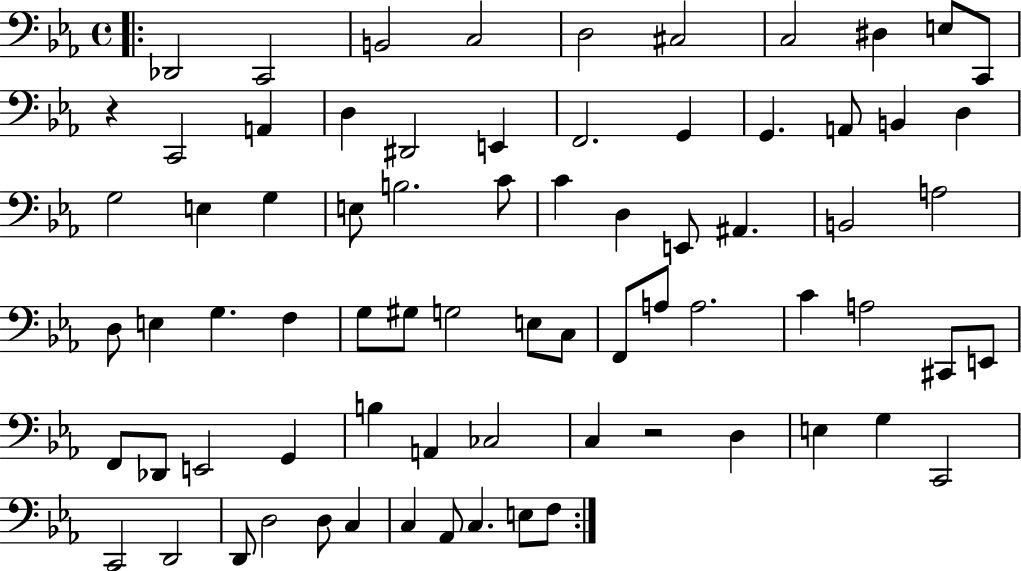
{
  \clef bass
  \time 4/4
  \defaultTimeSignature
  \key ees \major
  \repeat volta 2 { \bar ".|:" des,2 c,2 | b,2 c2 | d2 cis2 | c2 dis4 e8 c,8 | \break r4 c,2 a,4 | d4 dis,2 e,4 | f,2. g,4 | g,4. a,8 b,4 d4 | \break g2 e4 g4 | e8 b2. c'8 | c'4 d4 e,8 ais,4. | b,2 a2 | \break d8 e4 g4. f4 | g8 gis8 g2 e8 c8 | f,8 a8 a2. | c'4 a2 cis,8 e,8 | \break f,8 des,8 e,2 g,4 | b4 a,4 ces2 | c4 r2 d4 | e4 g4 c,2 | \break c,2 d,2 | d,8 d2 d8 c4 | c4 aes,8 c4. e8 f8 | }
}